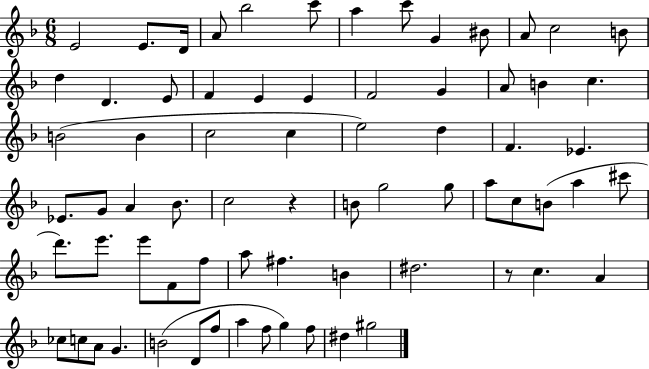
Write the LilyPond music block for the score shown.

{
  \clef treble
  \numericTimeSignature
  \time 6/8
  \key f \major
  e'2 e'8. d'16 | a'8 bes''2 c'''8 | a''4 c'''8 g'4 bis'8 | a'8 c''2 b'8 | \break d''4 d'4. e'8 | f'4 e'4 e'4 | f'2 g'4 | a'8 b'4 c''4. | \break b'2( b'4 | c''2 c''4 | e''2) d''4 | f'4. ees'4. | \break ees'8. g'8 a'4 bes'8. | c''2 r4 | b'8 g''2 g''8 | a''8 c''8 b'8( a''4 cis'''8 | \break d'''8.) e'''8. e'''8 f'8 f''8 | a''8 fis''4. b'4 | dis''2. | r8 c''4. a'4 | \break ces''8 c''8 a'8 g'4. | b'2( d'8 f''8 | a''4 f''8 g''4) f''8 | dis''4 gis''2 | \break \bar "|."
}